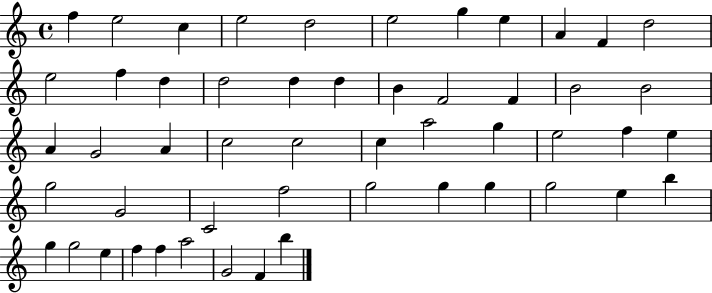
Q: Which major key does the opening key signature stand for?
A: C major